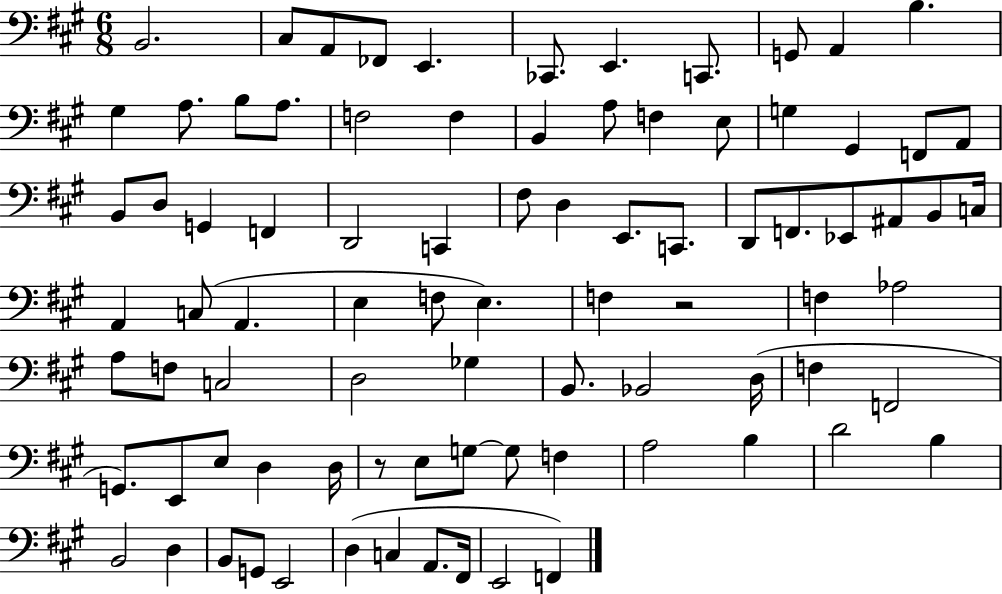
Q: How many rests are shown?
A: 2